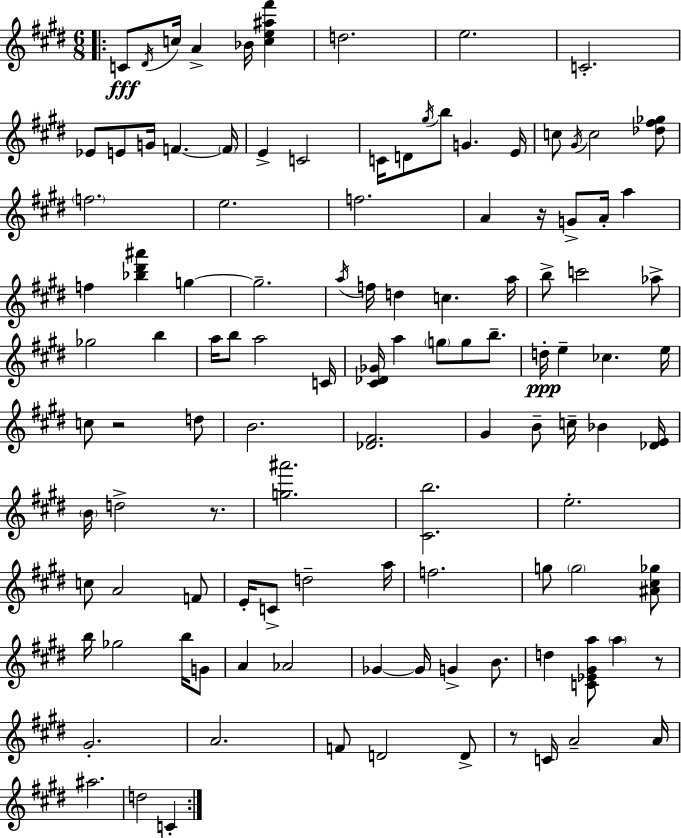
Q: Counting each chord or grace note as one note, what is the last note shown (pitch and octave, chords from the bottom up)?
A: C4